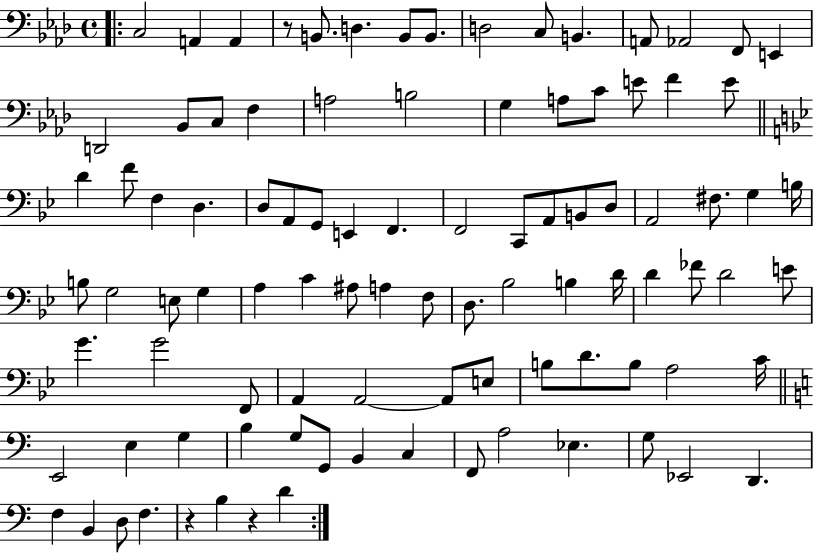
{
  \clef bass
  \time 4/4
  \defaultTimeSignature
  \key aes \major
  \repeat volta 2 { \bar ".|:" c2 a,4 a,4 | r8 b,8. d4. b,8 b,8. | d2 c8 b,4. | a,8 aes,2 f,8 e,4 | \break d,2 bes,8 c8 f4 | a2 b2 | g4 a8 c'8 e'8 f'4 e'8 | \bar "||" \break \key bes \major d'4 f'8 f4 d4. | d8 a,8 g,8 e,4 f,4. | f,2 c,8 a,8 b,8 d8 | a,2 fis8. g4 b16 | \break b8 g2 e8 g4 | a4 c'4 ais8 a4 f8 | d8. bes2 b4 d'16 | d'4 fes'8 d'2 e'8 | \break g'4. g'2 f,8 | a,4 a,2~ a,8 e8 | b8 d'8. b8 a2 c'16 | \bar "||" \break \key c \major e,2 e4 g4 | b4 g8 g,8 b,4 c4 | f,8 a2 ees4. | g8 ees,2 d,4. | \break f4 b,4 d8 f4. | r4 b4 r4 d'4 | }
}